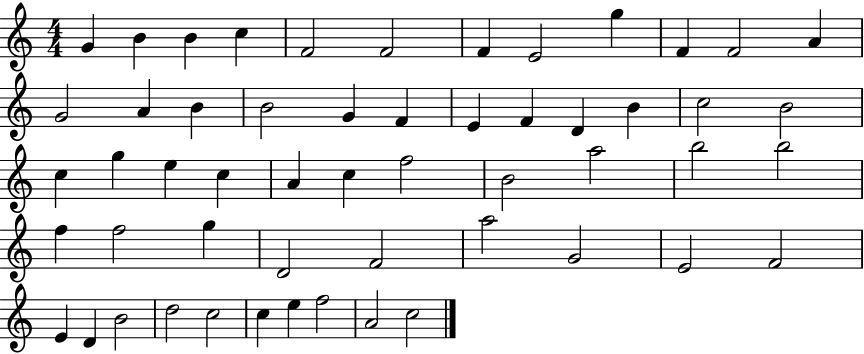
G4/q B4/q B4/q C5/q F4/h F4/h F4/q E4/h G5/q F4/q F4/h A4/q G4/h A4/q B4/q B4/h G4/q F4/q E4/q F4/q D4/q B4/q C5/h B4/h C5/q G5/q E5/q C5/q A4/q C5/q F5/h B4/h A5/h B5/h B5/h F5/q F5/h G5/q D4/h F4/h A5/h G4/h E4/h F4/h E4/q D4/q B4/h D5/h C5/h C5/q E5/q F5/h A4/h C5/h